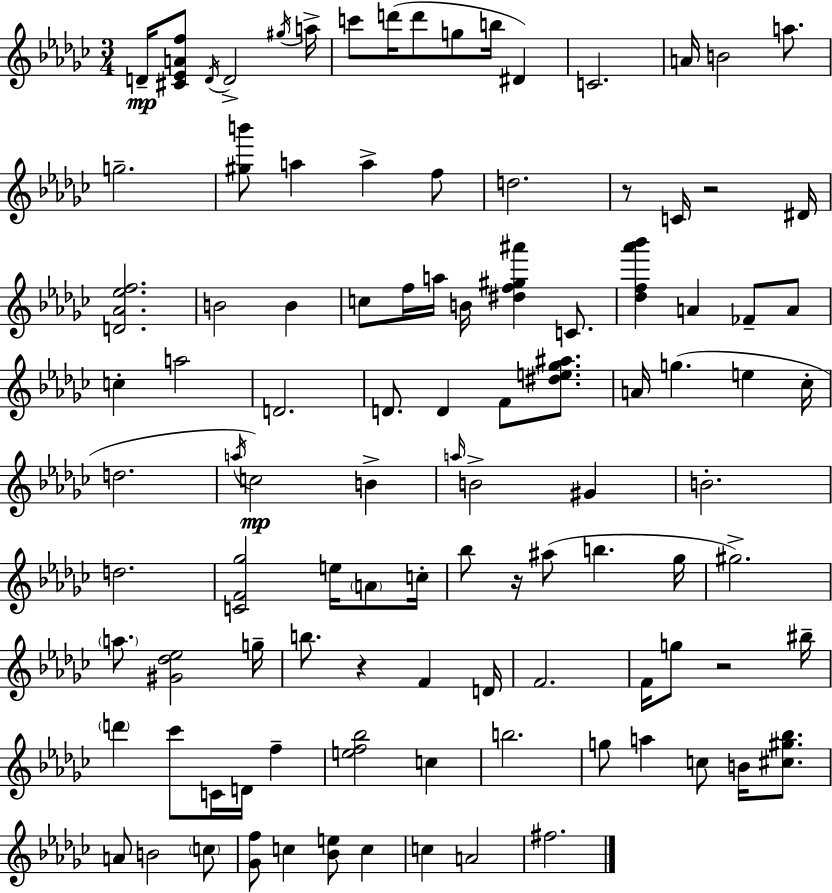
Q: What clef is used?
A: treble